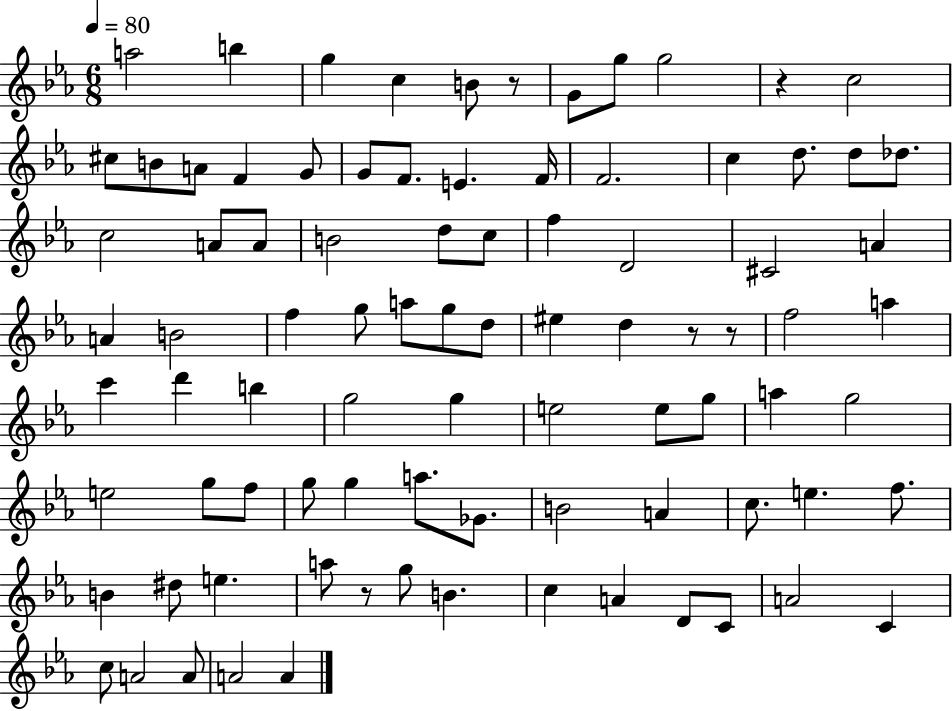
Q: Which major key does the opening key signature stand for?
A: Eb major